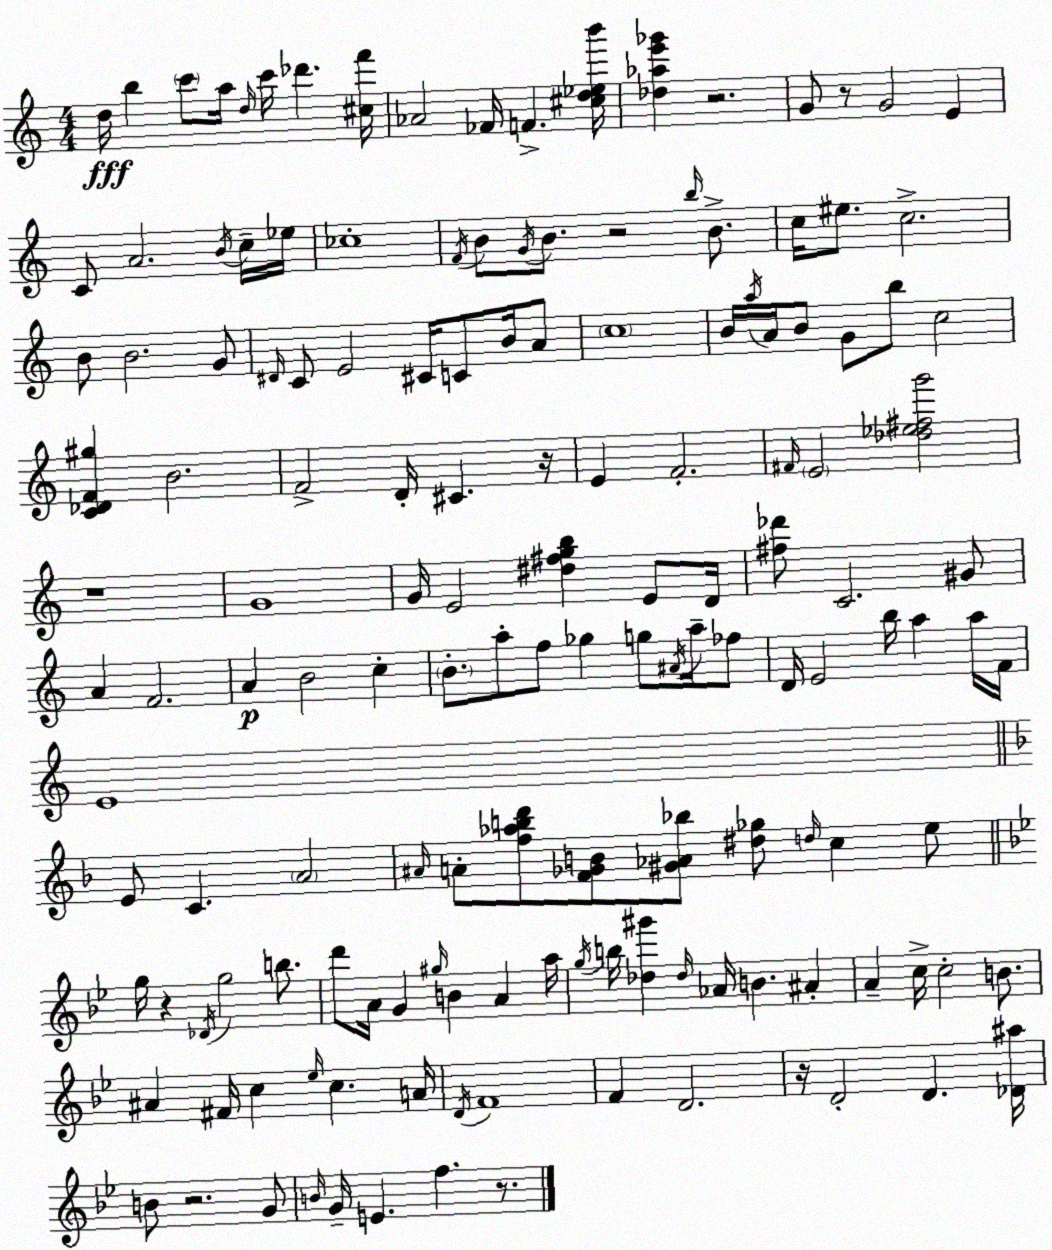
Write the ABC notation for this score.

X:1
T:
M:4/4
L:1/8
K:C
!fff!d/2 b2 c' a/2 {d/2} c'/2 _d'3 [^cf']/2 | _A4 _F/2 !accent!=F3 [^cd_eb']/2 | [_d_ae'_g']2 z6 | G z G4 E2 |
C A6 {/B/2} !tenuto!c/2 _e/2 | ._c8 | {/F/2} B {/G/2} B3/2 z4 {b/2} !accent!B3/2 | c/2 ^e3/2 !accent!c6 |
B B6 G | {^D/2} C E4 ^C/2 =C B/2 A | c8 | B/2 {/a/2} A/2 B G b c4 |
[C_DF^g]2 B6 | !accent!F4 .D/2 ^C3 z/2 | E2 .F6 | {^F/2} E4 [_d_e^fg']4 |
z8 | G8 | G/2 E4 [^d^fgb]2 E =D/2 | [^f_d'] C6 ^G |
A2 F6 | !p!A2 B4 .c2 | .B3/2 .a f _g2 =g {/^A/2} !tenuto!=a/2 _f | D/2 E4 b/2 a2 a/2 F/2 |
E8 ||
K:F
E C3 A4 | {^A/2} .=A [f_a=bd'] [F_G=B] [^G_A_b] [^d_g] {=d/2} c2 e ||
K:Bb
g/2 z2 {/_D/2} g4 =b3/2 | d' A/2 G2 {^g/2} =B2 A2 a/2 | {/g/2} =b/2 [_d^g']2 {_d/2} _A/2 =B3 .^A2 | !tenuto!A2 !accent!c/2 .c4 =B3/2 |
^A2 ^F/2 c2 {e/2} c3 =A/2 | {/D/2} F8 | F2 D6 | z/2 .D4 D3 [_D^a]/2 |
=B z6 G | {=B/2} !tenuto!G/2 =E3 f3 z3/2 |]